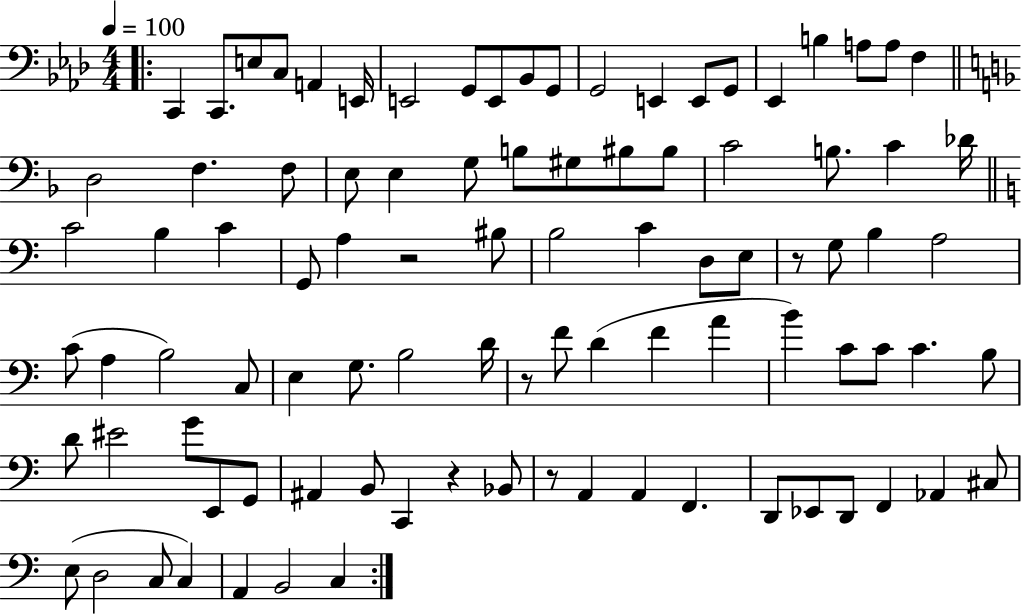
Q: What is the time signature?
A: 4/4